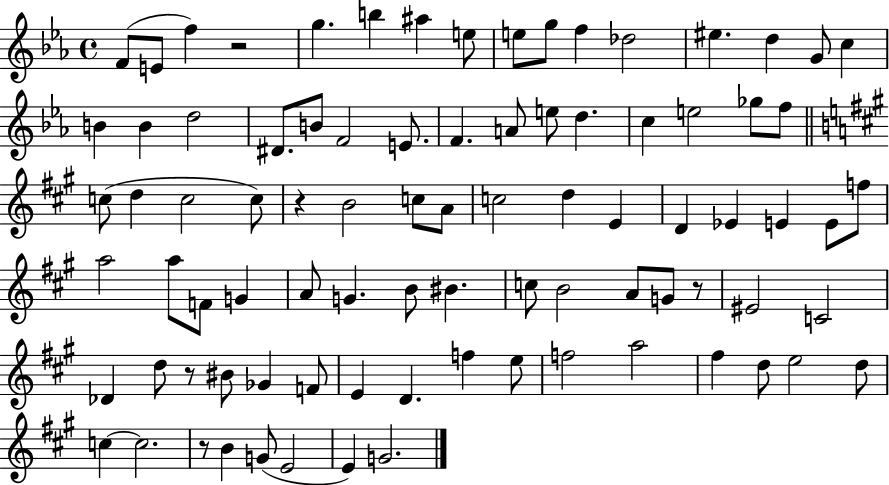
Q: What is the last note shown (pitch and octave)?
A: G4